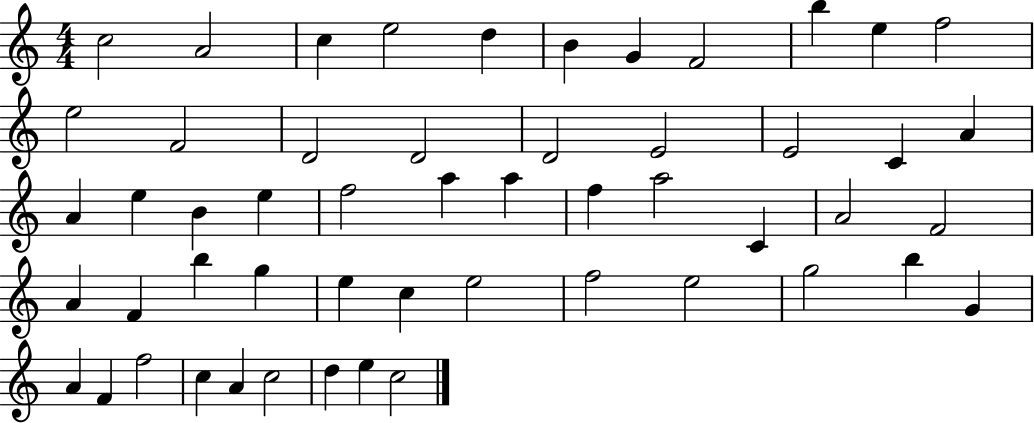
{
  \clef treble
  \numericTimeSignature
  \time 4/4
  \key c \major
  c''2 a'2 | c''4 e''2 d''4 | b'4 g'4 f'2 | b''4 e''4 f''2 | \break e''2 f'2 | d'2 d'2 | d'2 e'2 | e'2 c'4 a'4 | \break a'4 e''4 b'4 e''4 | f''2 a''4 a''4 | f''4 a''2 c'4 | a'2 f'2 | \break a'4 f'4 b''4 g''4 | e''4 c''4 e''2 | f''2 e''2 | g''2 b''4 g'4 | \break a'4 f'4 f''2 | c''4 a'4 c''2 | d''4 e''4 c''2 | \bar "|."
}